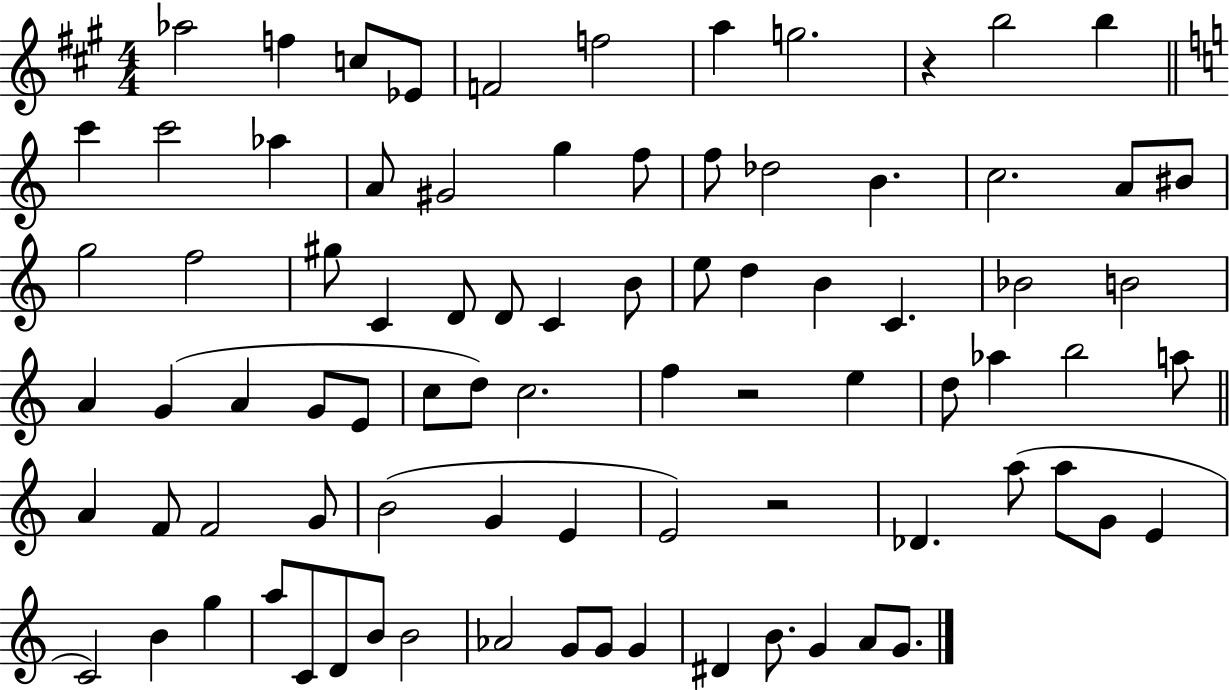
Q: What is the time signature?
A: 4/4